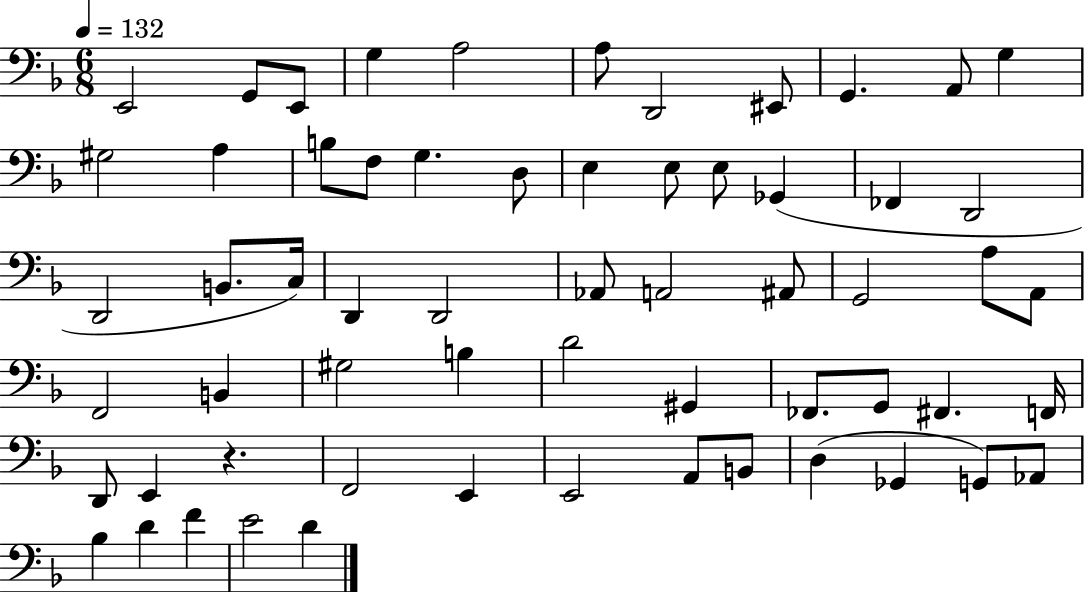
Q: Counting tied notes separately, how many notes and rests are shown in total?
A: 61